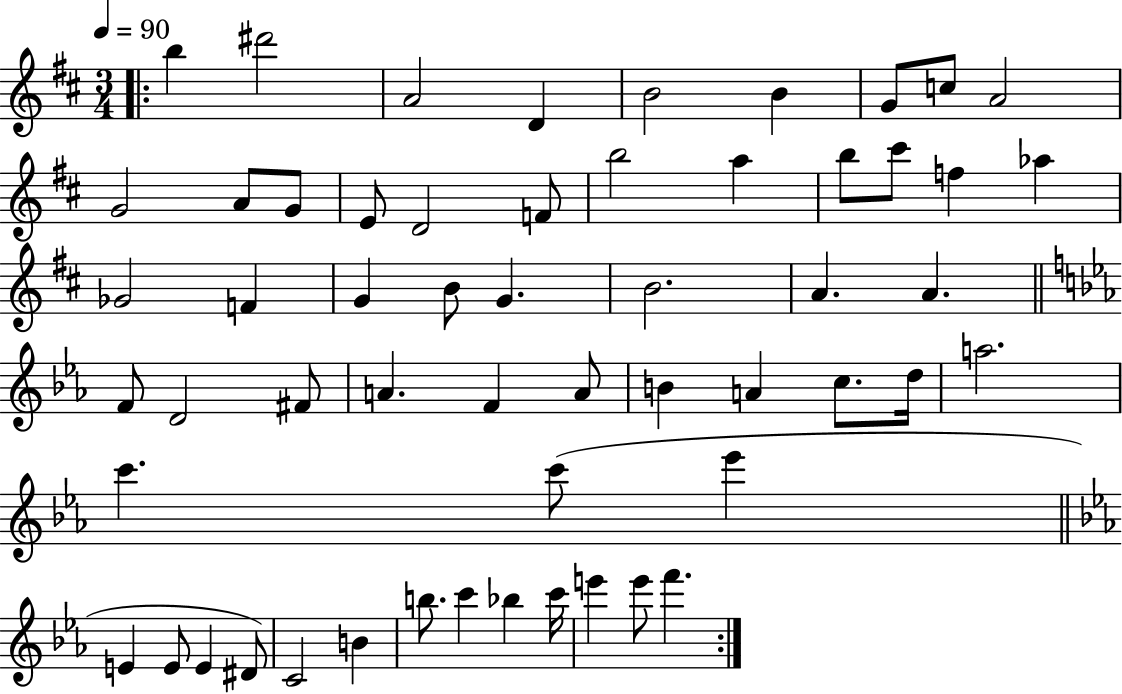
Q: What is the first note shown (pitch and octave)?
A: B5